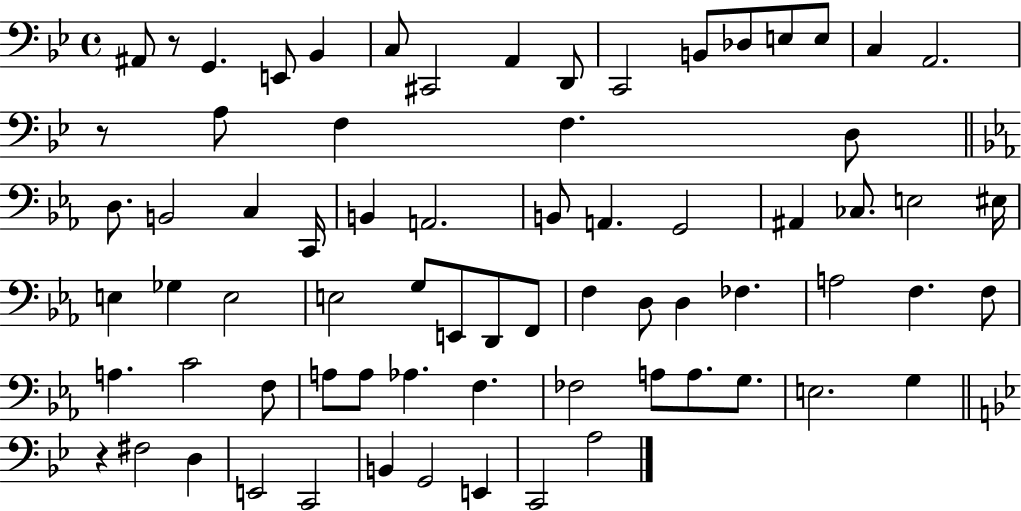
X:1
T:
M:C
L:1/8
K:Bb clef=bass
^A,, z G,,3 =E,, B,,2 | C, ^C,,4 A,,2 D,, | C,,4 =B,, _D, =E, =E, | C,2 A,,6 |
z A, F,2 F,3 D, ||
K:Eb clef=bass
D,3/2 =B,,4 C,2 C,,/2 | =B,,2 =A,,6 | =B,, =A,,3 G,,4 | ^A,,2 _C,3/2 =E,4 ^E,/2 |
=E,2 _G,2 =E,4 | =E,4 G, =E,, D,, F,, | F,2 D, D,2 _F,3 | =A,4 F,3 F, |
=A,3 C4 F, | =A, =A, _A,3 F,3 | _F,4 =A, =A,3/2 G,3/2 | =E,6 G,2 ||
K:Gm clef=bass
z2 ^F,4 D,2 | =E,,4 C,,4 | =B,,2 G,,4 =E,,2 | C,,4 A,4 |]